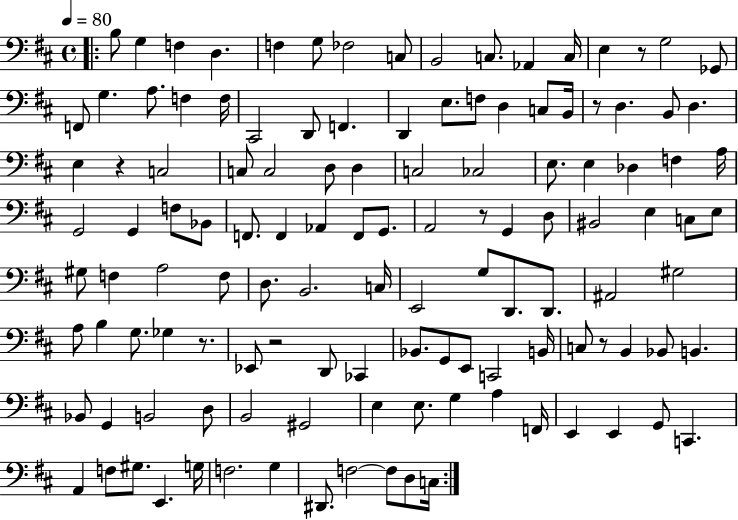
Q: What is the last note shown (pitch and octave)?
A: C3